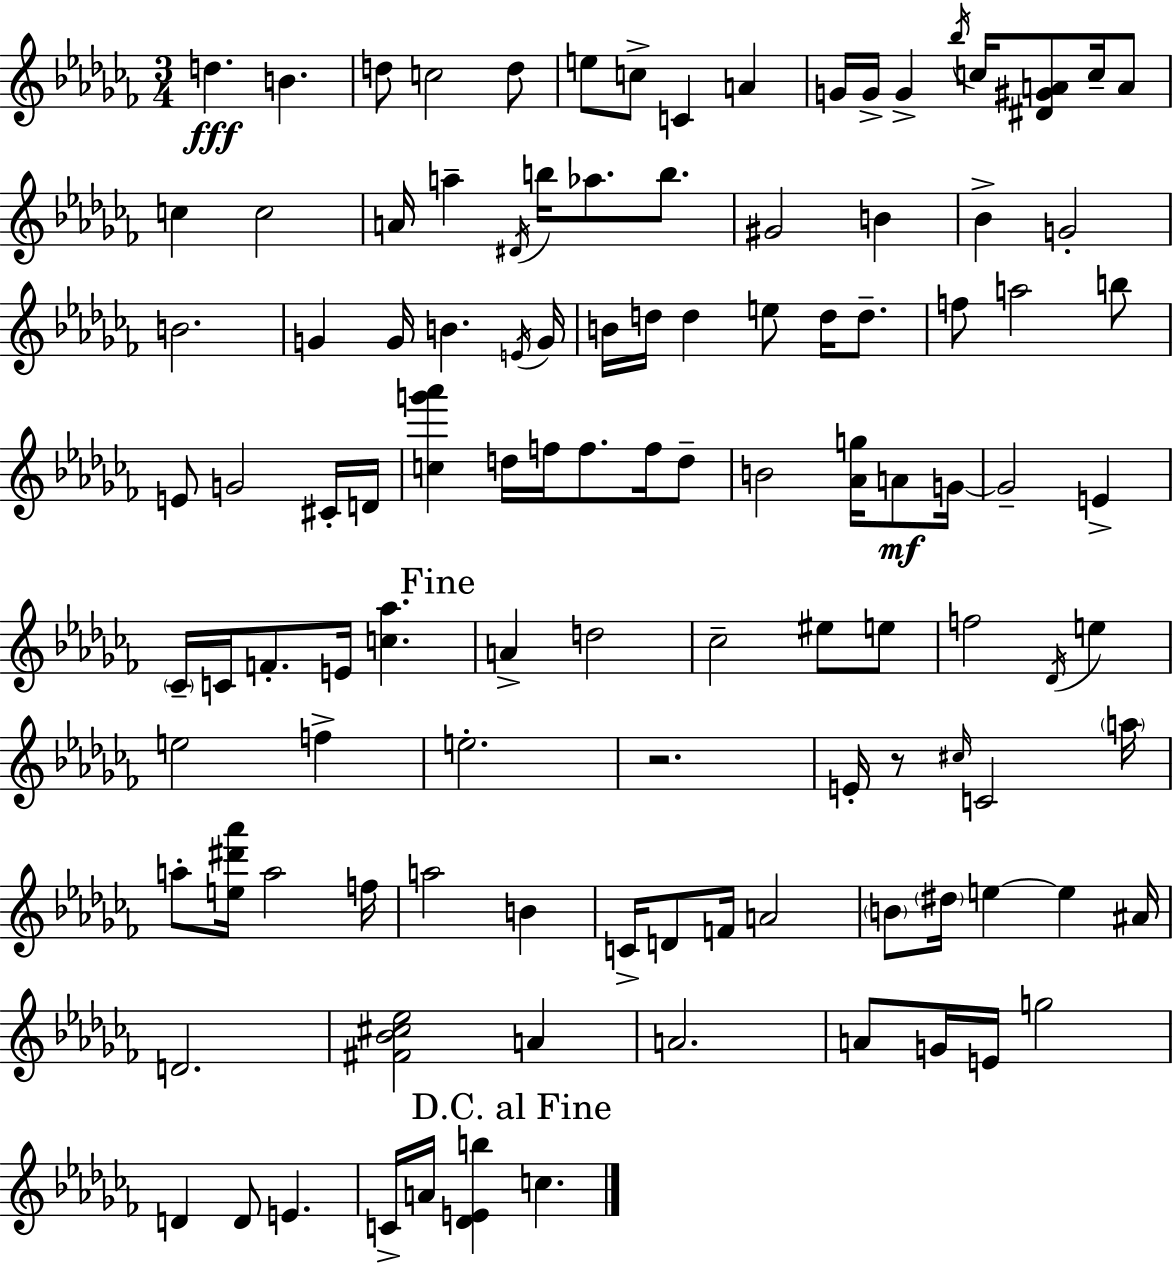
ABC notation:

X:1
T:
M:3/4
L:1/8
K:Abm
!fff!=d3 =B3 | =d =c4 =d | =e !accent!=c =C2 =A2 | =G/2 !accent!=G/2 !accent!=G2 {/b/2} =c/2 [^D^G=A] !tenuto!=c/2 =A |
=c2 =c4 | =A/2 !tenuto!=a2 {/^D/2} =b/2 _a3/2 =b3/2 | ^G4 =B2 | !accent!B2 .=G4 |
=B6 | =G2 =G/2 =B3 {/=E/2} =G/2 | =B/2 =d/2 =d2 =e =d/2 !tenuto!=d3/2 | =f =a4 =b |
=E =G4 .^C/2 =D/2 | [=c=g'a']2 =d/2 =f/2 =f3/2 =f/2 !tenuto!=d | =B4 [A=g]/2 !mf!=A =G/2- | !tenuto!=G4 !accent!=E2 |
!tenuto!C/2 =C/2 .=F3/2 =E/2 [=ca]3 "^Fine"| !accent!=A2 =d4 | !tenuto!c4 ^e =e | =f4 {/D/2} =e2 |
=e4 !accent!=f2 | .=e6 | z6 | .=E/2 z {^c/2} =C4 =a/2 |
.=a [=e^d'_a']/2 =a4 =f/2 | =a4 =B2 | !accent!=C/2 =D =F/2 =A4 | =B ^d/2 =e2- =e2 ^A/2 |
=D6 | [^FB^ce]4 =A2 | =A6 | =A =G/2 =E/2 =g4 |
=D2 =D =E3 | !accent!=C/2 =A/2 [D=E=b]2 =c3 "^D.C. al Fine"|]